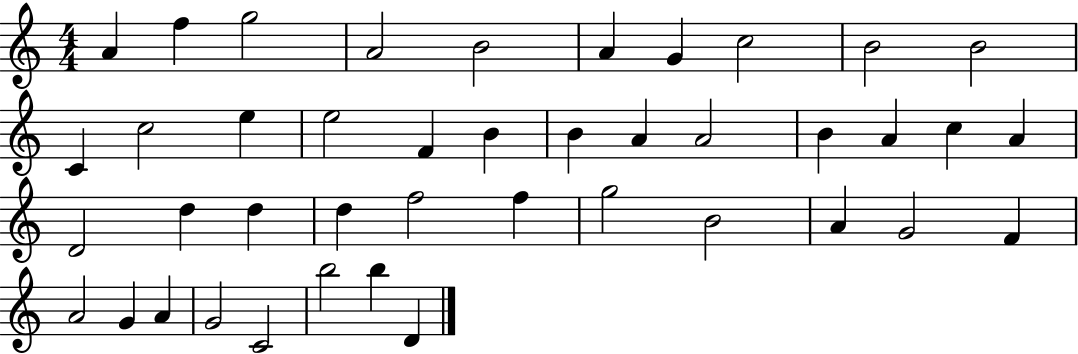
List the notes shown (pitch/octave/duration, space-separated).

A4/q F5/q G5/h A4/h B4/h A4/q G4/q C5/h B4/h B4/h C4/q C5/h E5/q E5/h F4/q B4/q B4/q A4/q A4/h B4/q A4/q C5/q A4/q D4/h D5/q D5/q D5/q F5/h F5/q G5/h B4/h A4/q G4/h F4/q A4/h G4/q A4/q G4/h C4/h B5/h B5/q D4/q